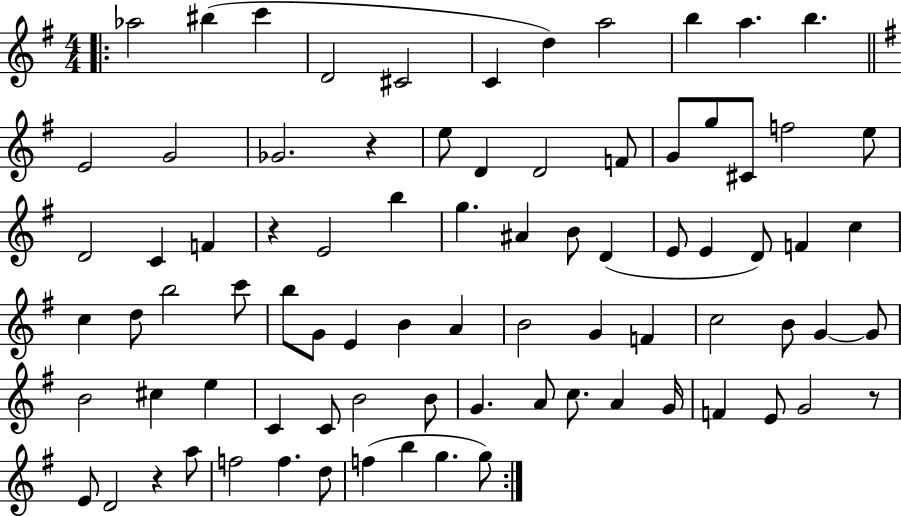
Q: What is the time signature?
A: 4/4